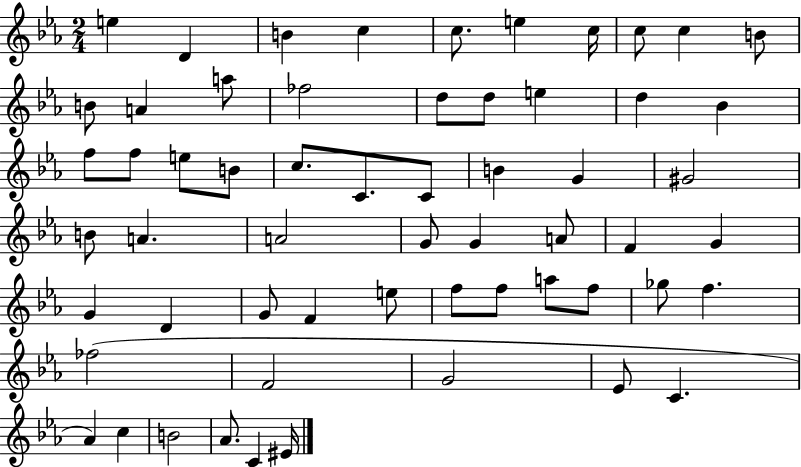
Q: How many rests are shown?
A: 0